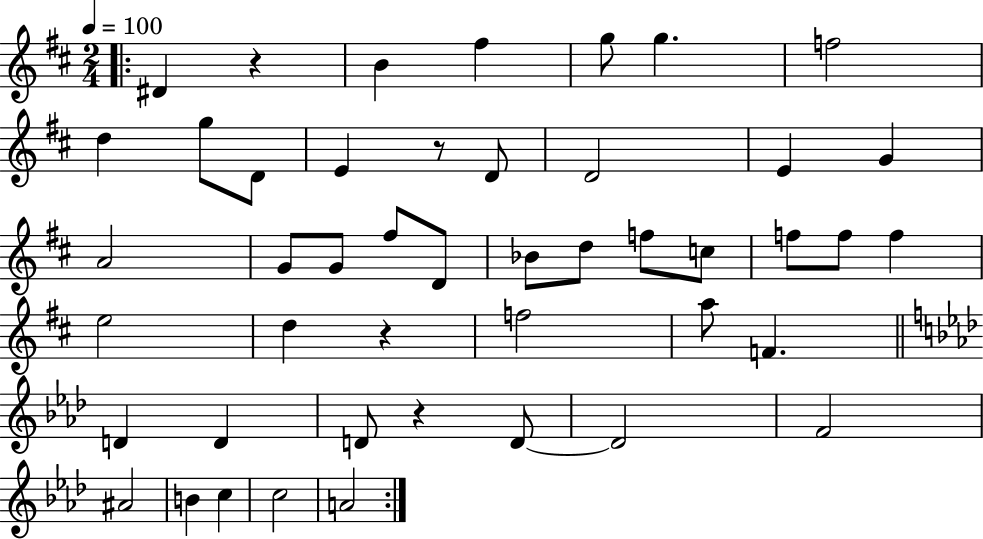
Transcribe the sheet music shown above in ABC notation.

X:1
T:
M:2/4
L:1/8
Q:1/4=100
K:D
|: ^D2 z2 | B2 f2 | g g3 | =f4 |
d2 g D | E2 z D | D4 | E2 G2 |
A4 | G G f D | _B d =f =c | =f =f =f2 |
e4 | d2 z2 | =f4 | a =F3 ||
K:Ab
=D2 =D2 | =D z2 =D- | =D4 | F4 |
^A4 | =B2 c2 | c4 | =A4 :|